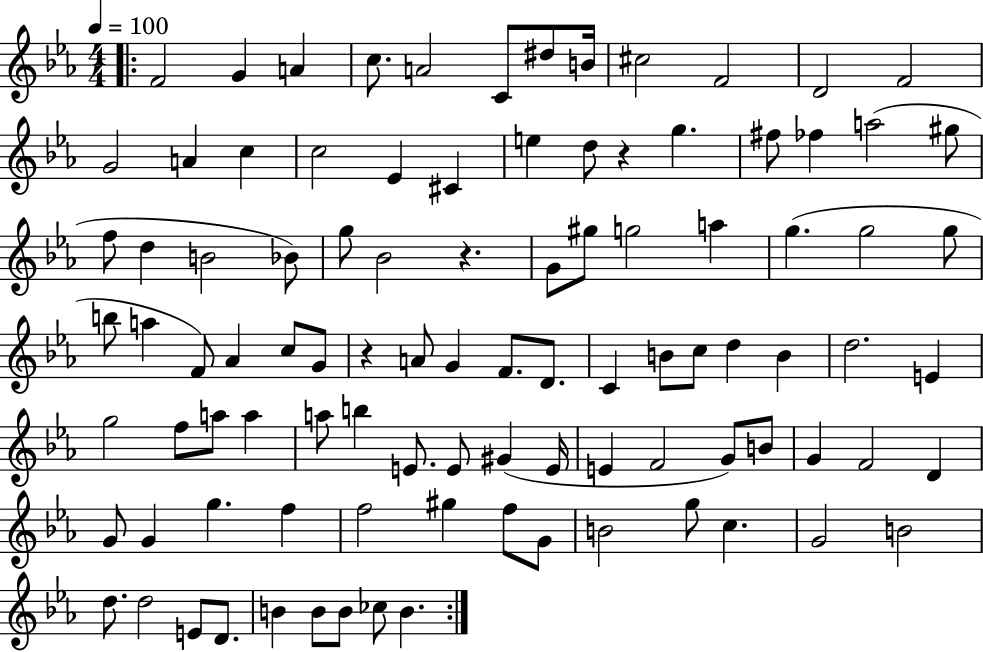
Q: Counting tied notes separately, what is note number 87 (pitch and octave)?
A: D5